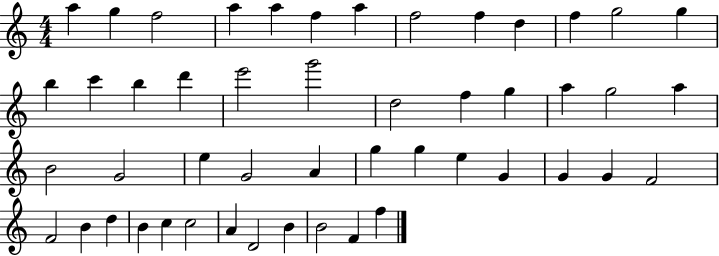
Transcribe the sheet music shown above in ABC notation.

X:1
T:
M:4/4
L:1/8
K:C
a2 g2 f4 | a2 a2 f2 a2 | f4 f2 d2 | f2 g4 g2 |
b2 c'2 b2 d'2 | e'4 g'4 | d4 f2 g2 | a2 g4 a2 |
B4 G4 | e2 G4 A2 | g2 g2 e2 G2 | G2 G2 F4 |
F4 B2 d2 | B2 c2 c4 | A2 D4 B2 | B4 F2 f2 |]